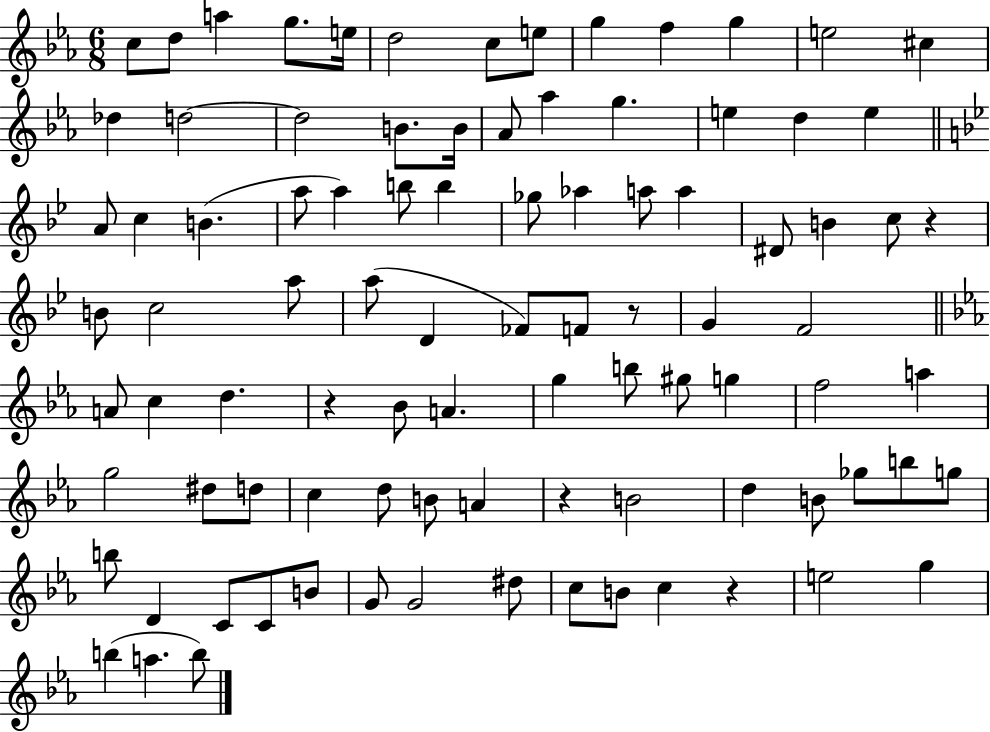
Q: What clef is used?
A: treble